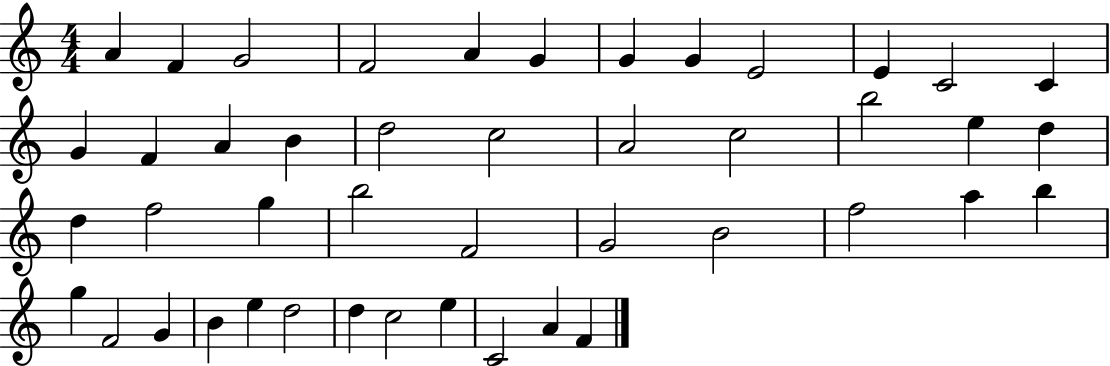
{
  \clef treble
  \numericTimeSignature
  \time 4/4
  \key c \major
  a'4 f'4 g'2 | f'2 a'4 g'4 | g'4 g'4 e'2 | e'4 c'2 c'4 | \break g'4 f'4 a'4 b'4 | d''2 c''2 | a'2 c''2 | b''2 e''4 d''4 | \break d''4 f''2 g''4 | b''2 f'2 | g'2 b'2 | f''2 a''4 b''4 | \break g''4 f'2 g'4 | b'4 e''4 d''2 | d''4 c''2 e''4 | c'2 a'4 f'4 | \break \bar "|."
}